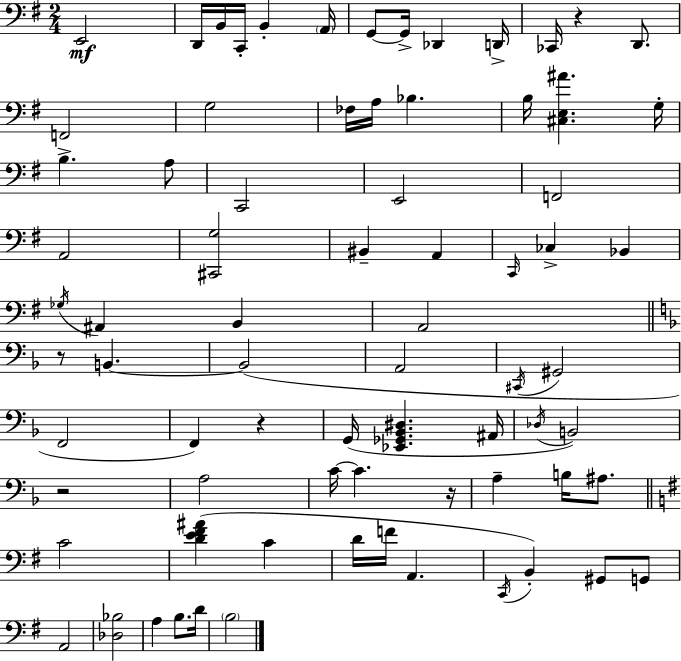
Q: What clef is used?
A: bass